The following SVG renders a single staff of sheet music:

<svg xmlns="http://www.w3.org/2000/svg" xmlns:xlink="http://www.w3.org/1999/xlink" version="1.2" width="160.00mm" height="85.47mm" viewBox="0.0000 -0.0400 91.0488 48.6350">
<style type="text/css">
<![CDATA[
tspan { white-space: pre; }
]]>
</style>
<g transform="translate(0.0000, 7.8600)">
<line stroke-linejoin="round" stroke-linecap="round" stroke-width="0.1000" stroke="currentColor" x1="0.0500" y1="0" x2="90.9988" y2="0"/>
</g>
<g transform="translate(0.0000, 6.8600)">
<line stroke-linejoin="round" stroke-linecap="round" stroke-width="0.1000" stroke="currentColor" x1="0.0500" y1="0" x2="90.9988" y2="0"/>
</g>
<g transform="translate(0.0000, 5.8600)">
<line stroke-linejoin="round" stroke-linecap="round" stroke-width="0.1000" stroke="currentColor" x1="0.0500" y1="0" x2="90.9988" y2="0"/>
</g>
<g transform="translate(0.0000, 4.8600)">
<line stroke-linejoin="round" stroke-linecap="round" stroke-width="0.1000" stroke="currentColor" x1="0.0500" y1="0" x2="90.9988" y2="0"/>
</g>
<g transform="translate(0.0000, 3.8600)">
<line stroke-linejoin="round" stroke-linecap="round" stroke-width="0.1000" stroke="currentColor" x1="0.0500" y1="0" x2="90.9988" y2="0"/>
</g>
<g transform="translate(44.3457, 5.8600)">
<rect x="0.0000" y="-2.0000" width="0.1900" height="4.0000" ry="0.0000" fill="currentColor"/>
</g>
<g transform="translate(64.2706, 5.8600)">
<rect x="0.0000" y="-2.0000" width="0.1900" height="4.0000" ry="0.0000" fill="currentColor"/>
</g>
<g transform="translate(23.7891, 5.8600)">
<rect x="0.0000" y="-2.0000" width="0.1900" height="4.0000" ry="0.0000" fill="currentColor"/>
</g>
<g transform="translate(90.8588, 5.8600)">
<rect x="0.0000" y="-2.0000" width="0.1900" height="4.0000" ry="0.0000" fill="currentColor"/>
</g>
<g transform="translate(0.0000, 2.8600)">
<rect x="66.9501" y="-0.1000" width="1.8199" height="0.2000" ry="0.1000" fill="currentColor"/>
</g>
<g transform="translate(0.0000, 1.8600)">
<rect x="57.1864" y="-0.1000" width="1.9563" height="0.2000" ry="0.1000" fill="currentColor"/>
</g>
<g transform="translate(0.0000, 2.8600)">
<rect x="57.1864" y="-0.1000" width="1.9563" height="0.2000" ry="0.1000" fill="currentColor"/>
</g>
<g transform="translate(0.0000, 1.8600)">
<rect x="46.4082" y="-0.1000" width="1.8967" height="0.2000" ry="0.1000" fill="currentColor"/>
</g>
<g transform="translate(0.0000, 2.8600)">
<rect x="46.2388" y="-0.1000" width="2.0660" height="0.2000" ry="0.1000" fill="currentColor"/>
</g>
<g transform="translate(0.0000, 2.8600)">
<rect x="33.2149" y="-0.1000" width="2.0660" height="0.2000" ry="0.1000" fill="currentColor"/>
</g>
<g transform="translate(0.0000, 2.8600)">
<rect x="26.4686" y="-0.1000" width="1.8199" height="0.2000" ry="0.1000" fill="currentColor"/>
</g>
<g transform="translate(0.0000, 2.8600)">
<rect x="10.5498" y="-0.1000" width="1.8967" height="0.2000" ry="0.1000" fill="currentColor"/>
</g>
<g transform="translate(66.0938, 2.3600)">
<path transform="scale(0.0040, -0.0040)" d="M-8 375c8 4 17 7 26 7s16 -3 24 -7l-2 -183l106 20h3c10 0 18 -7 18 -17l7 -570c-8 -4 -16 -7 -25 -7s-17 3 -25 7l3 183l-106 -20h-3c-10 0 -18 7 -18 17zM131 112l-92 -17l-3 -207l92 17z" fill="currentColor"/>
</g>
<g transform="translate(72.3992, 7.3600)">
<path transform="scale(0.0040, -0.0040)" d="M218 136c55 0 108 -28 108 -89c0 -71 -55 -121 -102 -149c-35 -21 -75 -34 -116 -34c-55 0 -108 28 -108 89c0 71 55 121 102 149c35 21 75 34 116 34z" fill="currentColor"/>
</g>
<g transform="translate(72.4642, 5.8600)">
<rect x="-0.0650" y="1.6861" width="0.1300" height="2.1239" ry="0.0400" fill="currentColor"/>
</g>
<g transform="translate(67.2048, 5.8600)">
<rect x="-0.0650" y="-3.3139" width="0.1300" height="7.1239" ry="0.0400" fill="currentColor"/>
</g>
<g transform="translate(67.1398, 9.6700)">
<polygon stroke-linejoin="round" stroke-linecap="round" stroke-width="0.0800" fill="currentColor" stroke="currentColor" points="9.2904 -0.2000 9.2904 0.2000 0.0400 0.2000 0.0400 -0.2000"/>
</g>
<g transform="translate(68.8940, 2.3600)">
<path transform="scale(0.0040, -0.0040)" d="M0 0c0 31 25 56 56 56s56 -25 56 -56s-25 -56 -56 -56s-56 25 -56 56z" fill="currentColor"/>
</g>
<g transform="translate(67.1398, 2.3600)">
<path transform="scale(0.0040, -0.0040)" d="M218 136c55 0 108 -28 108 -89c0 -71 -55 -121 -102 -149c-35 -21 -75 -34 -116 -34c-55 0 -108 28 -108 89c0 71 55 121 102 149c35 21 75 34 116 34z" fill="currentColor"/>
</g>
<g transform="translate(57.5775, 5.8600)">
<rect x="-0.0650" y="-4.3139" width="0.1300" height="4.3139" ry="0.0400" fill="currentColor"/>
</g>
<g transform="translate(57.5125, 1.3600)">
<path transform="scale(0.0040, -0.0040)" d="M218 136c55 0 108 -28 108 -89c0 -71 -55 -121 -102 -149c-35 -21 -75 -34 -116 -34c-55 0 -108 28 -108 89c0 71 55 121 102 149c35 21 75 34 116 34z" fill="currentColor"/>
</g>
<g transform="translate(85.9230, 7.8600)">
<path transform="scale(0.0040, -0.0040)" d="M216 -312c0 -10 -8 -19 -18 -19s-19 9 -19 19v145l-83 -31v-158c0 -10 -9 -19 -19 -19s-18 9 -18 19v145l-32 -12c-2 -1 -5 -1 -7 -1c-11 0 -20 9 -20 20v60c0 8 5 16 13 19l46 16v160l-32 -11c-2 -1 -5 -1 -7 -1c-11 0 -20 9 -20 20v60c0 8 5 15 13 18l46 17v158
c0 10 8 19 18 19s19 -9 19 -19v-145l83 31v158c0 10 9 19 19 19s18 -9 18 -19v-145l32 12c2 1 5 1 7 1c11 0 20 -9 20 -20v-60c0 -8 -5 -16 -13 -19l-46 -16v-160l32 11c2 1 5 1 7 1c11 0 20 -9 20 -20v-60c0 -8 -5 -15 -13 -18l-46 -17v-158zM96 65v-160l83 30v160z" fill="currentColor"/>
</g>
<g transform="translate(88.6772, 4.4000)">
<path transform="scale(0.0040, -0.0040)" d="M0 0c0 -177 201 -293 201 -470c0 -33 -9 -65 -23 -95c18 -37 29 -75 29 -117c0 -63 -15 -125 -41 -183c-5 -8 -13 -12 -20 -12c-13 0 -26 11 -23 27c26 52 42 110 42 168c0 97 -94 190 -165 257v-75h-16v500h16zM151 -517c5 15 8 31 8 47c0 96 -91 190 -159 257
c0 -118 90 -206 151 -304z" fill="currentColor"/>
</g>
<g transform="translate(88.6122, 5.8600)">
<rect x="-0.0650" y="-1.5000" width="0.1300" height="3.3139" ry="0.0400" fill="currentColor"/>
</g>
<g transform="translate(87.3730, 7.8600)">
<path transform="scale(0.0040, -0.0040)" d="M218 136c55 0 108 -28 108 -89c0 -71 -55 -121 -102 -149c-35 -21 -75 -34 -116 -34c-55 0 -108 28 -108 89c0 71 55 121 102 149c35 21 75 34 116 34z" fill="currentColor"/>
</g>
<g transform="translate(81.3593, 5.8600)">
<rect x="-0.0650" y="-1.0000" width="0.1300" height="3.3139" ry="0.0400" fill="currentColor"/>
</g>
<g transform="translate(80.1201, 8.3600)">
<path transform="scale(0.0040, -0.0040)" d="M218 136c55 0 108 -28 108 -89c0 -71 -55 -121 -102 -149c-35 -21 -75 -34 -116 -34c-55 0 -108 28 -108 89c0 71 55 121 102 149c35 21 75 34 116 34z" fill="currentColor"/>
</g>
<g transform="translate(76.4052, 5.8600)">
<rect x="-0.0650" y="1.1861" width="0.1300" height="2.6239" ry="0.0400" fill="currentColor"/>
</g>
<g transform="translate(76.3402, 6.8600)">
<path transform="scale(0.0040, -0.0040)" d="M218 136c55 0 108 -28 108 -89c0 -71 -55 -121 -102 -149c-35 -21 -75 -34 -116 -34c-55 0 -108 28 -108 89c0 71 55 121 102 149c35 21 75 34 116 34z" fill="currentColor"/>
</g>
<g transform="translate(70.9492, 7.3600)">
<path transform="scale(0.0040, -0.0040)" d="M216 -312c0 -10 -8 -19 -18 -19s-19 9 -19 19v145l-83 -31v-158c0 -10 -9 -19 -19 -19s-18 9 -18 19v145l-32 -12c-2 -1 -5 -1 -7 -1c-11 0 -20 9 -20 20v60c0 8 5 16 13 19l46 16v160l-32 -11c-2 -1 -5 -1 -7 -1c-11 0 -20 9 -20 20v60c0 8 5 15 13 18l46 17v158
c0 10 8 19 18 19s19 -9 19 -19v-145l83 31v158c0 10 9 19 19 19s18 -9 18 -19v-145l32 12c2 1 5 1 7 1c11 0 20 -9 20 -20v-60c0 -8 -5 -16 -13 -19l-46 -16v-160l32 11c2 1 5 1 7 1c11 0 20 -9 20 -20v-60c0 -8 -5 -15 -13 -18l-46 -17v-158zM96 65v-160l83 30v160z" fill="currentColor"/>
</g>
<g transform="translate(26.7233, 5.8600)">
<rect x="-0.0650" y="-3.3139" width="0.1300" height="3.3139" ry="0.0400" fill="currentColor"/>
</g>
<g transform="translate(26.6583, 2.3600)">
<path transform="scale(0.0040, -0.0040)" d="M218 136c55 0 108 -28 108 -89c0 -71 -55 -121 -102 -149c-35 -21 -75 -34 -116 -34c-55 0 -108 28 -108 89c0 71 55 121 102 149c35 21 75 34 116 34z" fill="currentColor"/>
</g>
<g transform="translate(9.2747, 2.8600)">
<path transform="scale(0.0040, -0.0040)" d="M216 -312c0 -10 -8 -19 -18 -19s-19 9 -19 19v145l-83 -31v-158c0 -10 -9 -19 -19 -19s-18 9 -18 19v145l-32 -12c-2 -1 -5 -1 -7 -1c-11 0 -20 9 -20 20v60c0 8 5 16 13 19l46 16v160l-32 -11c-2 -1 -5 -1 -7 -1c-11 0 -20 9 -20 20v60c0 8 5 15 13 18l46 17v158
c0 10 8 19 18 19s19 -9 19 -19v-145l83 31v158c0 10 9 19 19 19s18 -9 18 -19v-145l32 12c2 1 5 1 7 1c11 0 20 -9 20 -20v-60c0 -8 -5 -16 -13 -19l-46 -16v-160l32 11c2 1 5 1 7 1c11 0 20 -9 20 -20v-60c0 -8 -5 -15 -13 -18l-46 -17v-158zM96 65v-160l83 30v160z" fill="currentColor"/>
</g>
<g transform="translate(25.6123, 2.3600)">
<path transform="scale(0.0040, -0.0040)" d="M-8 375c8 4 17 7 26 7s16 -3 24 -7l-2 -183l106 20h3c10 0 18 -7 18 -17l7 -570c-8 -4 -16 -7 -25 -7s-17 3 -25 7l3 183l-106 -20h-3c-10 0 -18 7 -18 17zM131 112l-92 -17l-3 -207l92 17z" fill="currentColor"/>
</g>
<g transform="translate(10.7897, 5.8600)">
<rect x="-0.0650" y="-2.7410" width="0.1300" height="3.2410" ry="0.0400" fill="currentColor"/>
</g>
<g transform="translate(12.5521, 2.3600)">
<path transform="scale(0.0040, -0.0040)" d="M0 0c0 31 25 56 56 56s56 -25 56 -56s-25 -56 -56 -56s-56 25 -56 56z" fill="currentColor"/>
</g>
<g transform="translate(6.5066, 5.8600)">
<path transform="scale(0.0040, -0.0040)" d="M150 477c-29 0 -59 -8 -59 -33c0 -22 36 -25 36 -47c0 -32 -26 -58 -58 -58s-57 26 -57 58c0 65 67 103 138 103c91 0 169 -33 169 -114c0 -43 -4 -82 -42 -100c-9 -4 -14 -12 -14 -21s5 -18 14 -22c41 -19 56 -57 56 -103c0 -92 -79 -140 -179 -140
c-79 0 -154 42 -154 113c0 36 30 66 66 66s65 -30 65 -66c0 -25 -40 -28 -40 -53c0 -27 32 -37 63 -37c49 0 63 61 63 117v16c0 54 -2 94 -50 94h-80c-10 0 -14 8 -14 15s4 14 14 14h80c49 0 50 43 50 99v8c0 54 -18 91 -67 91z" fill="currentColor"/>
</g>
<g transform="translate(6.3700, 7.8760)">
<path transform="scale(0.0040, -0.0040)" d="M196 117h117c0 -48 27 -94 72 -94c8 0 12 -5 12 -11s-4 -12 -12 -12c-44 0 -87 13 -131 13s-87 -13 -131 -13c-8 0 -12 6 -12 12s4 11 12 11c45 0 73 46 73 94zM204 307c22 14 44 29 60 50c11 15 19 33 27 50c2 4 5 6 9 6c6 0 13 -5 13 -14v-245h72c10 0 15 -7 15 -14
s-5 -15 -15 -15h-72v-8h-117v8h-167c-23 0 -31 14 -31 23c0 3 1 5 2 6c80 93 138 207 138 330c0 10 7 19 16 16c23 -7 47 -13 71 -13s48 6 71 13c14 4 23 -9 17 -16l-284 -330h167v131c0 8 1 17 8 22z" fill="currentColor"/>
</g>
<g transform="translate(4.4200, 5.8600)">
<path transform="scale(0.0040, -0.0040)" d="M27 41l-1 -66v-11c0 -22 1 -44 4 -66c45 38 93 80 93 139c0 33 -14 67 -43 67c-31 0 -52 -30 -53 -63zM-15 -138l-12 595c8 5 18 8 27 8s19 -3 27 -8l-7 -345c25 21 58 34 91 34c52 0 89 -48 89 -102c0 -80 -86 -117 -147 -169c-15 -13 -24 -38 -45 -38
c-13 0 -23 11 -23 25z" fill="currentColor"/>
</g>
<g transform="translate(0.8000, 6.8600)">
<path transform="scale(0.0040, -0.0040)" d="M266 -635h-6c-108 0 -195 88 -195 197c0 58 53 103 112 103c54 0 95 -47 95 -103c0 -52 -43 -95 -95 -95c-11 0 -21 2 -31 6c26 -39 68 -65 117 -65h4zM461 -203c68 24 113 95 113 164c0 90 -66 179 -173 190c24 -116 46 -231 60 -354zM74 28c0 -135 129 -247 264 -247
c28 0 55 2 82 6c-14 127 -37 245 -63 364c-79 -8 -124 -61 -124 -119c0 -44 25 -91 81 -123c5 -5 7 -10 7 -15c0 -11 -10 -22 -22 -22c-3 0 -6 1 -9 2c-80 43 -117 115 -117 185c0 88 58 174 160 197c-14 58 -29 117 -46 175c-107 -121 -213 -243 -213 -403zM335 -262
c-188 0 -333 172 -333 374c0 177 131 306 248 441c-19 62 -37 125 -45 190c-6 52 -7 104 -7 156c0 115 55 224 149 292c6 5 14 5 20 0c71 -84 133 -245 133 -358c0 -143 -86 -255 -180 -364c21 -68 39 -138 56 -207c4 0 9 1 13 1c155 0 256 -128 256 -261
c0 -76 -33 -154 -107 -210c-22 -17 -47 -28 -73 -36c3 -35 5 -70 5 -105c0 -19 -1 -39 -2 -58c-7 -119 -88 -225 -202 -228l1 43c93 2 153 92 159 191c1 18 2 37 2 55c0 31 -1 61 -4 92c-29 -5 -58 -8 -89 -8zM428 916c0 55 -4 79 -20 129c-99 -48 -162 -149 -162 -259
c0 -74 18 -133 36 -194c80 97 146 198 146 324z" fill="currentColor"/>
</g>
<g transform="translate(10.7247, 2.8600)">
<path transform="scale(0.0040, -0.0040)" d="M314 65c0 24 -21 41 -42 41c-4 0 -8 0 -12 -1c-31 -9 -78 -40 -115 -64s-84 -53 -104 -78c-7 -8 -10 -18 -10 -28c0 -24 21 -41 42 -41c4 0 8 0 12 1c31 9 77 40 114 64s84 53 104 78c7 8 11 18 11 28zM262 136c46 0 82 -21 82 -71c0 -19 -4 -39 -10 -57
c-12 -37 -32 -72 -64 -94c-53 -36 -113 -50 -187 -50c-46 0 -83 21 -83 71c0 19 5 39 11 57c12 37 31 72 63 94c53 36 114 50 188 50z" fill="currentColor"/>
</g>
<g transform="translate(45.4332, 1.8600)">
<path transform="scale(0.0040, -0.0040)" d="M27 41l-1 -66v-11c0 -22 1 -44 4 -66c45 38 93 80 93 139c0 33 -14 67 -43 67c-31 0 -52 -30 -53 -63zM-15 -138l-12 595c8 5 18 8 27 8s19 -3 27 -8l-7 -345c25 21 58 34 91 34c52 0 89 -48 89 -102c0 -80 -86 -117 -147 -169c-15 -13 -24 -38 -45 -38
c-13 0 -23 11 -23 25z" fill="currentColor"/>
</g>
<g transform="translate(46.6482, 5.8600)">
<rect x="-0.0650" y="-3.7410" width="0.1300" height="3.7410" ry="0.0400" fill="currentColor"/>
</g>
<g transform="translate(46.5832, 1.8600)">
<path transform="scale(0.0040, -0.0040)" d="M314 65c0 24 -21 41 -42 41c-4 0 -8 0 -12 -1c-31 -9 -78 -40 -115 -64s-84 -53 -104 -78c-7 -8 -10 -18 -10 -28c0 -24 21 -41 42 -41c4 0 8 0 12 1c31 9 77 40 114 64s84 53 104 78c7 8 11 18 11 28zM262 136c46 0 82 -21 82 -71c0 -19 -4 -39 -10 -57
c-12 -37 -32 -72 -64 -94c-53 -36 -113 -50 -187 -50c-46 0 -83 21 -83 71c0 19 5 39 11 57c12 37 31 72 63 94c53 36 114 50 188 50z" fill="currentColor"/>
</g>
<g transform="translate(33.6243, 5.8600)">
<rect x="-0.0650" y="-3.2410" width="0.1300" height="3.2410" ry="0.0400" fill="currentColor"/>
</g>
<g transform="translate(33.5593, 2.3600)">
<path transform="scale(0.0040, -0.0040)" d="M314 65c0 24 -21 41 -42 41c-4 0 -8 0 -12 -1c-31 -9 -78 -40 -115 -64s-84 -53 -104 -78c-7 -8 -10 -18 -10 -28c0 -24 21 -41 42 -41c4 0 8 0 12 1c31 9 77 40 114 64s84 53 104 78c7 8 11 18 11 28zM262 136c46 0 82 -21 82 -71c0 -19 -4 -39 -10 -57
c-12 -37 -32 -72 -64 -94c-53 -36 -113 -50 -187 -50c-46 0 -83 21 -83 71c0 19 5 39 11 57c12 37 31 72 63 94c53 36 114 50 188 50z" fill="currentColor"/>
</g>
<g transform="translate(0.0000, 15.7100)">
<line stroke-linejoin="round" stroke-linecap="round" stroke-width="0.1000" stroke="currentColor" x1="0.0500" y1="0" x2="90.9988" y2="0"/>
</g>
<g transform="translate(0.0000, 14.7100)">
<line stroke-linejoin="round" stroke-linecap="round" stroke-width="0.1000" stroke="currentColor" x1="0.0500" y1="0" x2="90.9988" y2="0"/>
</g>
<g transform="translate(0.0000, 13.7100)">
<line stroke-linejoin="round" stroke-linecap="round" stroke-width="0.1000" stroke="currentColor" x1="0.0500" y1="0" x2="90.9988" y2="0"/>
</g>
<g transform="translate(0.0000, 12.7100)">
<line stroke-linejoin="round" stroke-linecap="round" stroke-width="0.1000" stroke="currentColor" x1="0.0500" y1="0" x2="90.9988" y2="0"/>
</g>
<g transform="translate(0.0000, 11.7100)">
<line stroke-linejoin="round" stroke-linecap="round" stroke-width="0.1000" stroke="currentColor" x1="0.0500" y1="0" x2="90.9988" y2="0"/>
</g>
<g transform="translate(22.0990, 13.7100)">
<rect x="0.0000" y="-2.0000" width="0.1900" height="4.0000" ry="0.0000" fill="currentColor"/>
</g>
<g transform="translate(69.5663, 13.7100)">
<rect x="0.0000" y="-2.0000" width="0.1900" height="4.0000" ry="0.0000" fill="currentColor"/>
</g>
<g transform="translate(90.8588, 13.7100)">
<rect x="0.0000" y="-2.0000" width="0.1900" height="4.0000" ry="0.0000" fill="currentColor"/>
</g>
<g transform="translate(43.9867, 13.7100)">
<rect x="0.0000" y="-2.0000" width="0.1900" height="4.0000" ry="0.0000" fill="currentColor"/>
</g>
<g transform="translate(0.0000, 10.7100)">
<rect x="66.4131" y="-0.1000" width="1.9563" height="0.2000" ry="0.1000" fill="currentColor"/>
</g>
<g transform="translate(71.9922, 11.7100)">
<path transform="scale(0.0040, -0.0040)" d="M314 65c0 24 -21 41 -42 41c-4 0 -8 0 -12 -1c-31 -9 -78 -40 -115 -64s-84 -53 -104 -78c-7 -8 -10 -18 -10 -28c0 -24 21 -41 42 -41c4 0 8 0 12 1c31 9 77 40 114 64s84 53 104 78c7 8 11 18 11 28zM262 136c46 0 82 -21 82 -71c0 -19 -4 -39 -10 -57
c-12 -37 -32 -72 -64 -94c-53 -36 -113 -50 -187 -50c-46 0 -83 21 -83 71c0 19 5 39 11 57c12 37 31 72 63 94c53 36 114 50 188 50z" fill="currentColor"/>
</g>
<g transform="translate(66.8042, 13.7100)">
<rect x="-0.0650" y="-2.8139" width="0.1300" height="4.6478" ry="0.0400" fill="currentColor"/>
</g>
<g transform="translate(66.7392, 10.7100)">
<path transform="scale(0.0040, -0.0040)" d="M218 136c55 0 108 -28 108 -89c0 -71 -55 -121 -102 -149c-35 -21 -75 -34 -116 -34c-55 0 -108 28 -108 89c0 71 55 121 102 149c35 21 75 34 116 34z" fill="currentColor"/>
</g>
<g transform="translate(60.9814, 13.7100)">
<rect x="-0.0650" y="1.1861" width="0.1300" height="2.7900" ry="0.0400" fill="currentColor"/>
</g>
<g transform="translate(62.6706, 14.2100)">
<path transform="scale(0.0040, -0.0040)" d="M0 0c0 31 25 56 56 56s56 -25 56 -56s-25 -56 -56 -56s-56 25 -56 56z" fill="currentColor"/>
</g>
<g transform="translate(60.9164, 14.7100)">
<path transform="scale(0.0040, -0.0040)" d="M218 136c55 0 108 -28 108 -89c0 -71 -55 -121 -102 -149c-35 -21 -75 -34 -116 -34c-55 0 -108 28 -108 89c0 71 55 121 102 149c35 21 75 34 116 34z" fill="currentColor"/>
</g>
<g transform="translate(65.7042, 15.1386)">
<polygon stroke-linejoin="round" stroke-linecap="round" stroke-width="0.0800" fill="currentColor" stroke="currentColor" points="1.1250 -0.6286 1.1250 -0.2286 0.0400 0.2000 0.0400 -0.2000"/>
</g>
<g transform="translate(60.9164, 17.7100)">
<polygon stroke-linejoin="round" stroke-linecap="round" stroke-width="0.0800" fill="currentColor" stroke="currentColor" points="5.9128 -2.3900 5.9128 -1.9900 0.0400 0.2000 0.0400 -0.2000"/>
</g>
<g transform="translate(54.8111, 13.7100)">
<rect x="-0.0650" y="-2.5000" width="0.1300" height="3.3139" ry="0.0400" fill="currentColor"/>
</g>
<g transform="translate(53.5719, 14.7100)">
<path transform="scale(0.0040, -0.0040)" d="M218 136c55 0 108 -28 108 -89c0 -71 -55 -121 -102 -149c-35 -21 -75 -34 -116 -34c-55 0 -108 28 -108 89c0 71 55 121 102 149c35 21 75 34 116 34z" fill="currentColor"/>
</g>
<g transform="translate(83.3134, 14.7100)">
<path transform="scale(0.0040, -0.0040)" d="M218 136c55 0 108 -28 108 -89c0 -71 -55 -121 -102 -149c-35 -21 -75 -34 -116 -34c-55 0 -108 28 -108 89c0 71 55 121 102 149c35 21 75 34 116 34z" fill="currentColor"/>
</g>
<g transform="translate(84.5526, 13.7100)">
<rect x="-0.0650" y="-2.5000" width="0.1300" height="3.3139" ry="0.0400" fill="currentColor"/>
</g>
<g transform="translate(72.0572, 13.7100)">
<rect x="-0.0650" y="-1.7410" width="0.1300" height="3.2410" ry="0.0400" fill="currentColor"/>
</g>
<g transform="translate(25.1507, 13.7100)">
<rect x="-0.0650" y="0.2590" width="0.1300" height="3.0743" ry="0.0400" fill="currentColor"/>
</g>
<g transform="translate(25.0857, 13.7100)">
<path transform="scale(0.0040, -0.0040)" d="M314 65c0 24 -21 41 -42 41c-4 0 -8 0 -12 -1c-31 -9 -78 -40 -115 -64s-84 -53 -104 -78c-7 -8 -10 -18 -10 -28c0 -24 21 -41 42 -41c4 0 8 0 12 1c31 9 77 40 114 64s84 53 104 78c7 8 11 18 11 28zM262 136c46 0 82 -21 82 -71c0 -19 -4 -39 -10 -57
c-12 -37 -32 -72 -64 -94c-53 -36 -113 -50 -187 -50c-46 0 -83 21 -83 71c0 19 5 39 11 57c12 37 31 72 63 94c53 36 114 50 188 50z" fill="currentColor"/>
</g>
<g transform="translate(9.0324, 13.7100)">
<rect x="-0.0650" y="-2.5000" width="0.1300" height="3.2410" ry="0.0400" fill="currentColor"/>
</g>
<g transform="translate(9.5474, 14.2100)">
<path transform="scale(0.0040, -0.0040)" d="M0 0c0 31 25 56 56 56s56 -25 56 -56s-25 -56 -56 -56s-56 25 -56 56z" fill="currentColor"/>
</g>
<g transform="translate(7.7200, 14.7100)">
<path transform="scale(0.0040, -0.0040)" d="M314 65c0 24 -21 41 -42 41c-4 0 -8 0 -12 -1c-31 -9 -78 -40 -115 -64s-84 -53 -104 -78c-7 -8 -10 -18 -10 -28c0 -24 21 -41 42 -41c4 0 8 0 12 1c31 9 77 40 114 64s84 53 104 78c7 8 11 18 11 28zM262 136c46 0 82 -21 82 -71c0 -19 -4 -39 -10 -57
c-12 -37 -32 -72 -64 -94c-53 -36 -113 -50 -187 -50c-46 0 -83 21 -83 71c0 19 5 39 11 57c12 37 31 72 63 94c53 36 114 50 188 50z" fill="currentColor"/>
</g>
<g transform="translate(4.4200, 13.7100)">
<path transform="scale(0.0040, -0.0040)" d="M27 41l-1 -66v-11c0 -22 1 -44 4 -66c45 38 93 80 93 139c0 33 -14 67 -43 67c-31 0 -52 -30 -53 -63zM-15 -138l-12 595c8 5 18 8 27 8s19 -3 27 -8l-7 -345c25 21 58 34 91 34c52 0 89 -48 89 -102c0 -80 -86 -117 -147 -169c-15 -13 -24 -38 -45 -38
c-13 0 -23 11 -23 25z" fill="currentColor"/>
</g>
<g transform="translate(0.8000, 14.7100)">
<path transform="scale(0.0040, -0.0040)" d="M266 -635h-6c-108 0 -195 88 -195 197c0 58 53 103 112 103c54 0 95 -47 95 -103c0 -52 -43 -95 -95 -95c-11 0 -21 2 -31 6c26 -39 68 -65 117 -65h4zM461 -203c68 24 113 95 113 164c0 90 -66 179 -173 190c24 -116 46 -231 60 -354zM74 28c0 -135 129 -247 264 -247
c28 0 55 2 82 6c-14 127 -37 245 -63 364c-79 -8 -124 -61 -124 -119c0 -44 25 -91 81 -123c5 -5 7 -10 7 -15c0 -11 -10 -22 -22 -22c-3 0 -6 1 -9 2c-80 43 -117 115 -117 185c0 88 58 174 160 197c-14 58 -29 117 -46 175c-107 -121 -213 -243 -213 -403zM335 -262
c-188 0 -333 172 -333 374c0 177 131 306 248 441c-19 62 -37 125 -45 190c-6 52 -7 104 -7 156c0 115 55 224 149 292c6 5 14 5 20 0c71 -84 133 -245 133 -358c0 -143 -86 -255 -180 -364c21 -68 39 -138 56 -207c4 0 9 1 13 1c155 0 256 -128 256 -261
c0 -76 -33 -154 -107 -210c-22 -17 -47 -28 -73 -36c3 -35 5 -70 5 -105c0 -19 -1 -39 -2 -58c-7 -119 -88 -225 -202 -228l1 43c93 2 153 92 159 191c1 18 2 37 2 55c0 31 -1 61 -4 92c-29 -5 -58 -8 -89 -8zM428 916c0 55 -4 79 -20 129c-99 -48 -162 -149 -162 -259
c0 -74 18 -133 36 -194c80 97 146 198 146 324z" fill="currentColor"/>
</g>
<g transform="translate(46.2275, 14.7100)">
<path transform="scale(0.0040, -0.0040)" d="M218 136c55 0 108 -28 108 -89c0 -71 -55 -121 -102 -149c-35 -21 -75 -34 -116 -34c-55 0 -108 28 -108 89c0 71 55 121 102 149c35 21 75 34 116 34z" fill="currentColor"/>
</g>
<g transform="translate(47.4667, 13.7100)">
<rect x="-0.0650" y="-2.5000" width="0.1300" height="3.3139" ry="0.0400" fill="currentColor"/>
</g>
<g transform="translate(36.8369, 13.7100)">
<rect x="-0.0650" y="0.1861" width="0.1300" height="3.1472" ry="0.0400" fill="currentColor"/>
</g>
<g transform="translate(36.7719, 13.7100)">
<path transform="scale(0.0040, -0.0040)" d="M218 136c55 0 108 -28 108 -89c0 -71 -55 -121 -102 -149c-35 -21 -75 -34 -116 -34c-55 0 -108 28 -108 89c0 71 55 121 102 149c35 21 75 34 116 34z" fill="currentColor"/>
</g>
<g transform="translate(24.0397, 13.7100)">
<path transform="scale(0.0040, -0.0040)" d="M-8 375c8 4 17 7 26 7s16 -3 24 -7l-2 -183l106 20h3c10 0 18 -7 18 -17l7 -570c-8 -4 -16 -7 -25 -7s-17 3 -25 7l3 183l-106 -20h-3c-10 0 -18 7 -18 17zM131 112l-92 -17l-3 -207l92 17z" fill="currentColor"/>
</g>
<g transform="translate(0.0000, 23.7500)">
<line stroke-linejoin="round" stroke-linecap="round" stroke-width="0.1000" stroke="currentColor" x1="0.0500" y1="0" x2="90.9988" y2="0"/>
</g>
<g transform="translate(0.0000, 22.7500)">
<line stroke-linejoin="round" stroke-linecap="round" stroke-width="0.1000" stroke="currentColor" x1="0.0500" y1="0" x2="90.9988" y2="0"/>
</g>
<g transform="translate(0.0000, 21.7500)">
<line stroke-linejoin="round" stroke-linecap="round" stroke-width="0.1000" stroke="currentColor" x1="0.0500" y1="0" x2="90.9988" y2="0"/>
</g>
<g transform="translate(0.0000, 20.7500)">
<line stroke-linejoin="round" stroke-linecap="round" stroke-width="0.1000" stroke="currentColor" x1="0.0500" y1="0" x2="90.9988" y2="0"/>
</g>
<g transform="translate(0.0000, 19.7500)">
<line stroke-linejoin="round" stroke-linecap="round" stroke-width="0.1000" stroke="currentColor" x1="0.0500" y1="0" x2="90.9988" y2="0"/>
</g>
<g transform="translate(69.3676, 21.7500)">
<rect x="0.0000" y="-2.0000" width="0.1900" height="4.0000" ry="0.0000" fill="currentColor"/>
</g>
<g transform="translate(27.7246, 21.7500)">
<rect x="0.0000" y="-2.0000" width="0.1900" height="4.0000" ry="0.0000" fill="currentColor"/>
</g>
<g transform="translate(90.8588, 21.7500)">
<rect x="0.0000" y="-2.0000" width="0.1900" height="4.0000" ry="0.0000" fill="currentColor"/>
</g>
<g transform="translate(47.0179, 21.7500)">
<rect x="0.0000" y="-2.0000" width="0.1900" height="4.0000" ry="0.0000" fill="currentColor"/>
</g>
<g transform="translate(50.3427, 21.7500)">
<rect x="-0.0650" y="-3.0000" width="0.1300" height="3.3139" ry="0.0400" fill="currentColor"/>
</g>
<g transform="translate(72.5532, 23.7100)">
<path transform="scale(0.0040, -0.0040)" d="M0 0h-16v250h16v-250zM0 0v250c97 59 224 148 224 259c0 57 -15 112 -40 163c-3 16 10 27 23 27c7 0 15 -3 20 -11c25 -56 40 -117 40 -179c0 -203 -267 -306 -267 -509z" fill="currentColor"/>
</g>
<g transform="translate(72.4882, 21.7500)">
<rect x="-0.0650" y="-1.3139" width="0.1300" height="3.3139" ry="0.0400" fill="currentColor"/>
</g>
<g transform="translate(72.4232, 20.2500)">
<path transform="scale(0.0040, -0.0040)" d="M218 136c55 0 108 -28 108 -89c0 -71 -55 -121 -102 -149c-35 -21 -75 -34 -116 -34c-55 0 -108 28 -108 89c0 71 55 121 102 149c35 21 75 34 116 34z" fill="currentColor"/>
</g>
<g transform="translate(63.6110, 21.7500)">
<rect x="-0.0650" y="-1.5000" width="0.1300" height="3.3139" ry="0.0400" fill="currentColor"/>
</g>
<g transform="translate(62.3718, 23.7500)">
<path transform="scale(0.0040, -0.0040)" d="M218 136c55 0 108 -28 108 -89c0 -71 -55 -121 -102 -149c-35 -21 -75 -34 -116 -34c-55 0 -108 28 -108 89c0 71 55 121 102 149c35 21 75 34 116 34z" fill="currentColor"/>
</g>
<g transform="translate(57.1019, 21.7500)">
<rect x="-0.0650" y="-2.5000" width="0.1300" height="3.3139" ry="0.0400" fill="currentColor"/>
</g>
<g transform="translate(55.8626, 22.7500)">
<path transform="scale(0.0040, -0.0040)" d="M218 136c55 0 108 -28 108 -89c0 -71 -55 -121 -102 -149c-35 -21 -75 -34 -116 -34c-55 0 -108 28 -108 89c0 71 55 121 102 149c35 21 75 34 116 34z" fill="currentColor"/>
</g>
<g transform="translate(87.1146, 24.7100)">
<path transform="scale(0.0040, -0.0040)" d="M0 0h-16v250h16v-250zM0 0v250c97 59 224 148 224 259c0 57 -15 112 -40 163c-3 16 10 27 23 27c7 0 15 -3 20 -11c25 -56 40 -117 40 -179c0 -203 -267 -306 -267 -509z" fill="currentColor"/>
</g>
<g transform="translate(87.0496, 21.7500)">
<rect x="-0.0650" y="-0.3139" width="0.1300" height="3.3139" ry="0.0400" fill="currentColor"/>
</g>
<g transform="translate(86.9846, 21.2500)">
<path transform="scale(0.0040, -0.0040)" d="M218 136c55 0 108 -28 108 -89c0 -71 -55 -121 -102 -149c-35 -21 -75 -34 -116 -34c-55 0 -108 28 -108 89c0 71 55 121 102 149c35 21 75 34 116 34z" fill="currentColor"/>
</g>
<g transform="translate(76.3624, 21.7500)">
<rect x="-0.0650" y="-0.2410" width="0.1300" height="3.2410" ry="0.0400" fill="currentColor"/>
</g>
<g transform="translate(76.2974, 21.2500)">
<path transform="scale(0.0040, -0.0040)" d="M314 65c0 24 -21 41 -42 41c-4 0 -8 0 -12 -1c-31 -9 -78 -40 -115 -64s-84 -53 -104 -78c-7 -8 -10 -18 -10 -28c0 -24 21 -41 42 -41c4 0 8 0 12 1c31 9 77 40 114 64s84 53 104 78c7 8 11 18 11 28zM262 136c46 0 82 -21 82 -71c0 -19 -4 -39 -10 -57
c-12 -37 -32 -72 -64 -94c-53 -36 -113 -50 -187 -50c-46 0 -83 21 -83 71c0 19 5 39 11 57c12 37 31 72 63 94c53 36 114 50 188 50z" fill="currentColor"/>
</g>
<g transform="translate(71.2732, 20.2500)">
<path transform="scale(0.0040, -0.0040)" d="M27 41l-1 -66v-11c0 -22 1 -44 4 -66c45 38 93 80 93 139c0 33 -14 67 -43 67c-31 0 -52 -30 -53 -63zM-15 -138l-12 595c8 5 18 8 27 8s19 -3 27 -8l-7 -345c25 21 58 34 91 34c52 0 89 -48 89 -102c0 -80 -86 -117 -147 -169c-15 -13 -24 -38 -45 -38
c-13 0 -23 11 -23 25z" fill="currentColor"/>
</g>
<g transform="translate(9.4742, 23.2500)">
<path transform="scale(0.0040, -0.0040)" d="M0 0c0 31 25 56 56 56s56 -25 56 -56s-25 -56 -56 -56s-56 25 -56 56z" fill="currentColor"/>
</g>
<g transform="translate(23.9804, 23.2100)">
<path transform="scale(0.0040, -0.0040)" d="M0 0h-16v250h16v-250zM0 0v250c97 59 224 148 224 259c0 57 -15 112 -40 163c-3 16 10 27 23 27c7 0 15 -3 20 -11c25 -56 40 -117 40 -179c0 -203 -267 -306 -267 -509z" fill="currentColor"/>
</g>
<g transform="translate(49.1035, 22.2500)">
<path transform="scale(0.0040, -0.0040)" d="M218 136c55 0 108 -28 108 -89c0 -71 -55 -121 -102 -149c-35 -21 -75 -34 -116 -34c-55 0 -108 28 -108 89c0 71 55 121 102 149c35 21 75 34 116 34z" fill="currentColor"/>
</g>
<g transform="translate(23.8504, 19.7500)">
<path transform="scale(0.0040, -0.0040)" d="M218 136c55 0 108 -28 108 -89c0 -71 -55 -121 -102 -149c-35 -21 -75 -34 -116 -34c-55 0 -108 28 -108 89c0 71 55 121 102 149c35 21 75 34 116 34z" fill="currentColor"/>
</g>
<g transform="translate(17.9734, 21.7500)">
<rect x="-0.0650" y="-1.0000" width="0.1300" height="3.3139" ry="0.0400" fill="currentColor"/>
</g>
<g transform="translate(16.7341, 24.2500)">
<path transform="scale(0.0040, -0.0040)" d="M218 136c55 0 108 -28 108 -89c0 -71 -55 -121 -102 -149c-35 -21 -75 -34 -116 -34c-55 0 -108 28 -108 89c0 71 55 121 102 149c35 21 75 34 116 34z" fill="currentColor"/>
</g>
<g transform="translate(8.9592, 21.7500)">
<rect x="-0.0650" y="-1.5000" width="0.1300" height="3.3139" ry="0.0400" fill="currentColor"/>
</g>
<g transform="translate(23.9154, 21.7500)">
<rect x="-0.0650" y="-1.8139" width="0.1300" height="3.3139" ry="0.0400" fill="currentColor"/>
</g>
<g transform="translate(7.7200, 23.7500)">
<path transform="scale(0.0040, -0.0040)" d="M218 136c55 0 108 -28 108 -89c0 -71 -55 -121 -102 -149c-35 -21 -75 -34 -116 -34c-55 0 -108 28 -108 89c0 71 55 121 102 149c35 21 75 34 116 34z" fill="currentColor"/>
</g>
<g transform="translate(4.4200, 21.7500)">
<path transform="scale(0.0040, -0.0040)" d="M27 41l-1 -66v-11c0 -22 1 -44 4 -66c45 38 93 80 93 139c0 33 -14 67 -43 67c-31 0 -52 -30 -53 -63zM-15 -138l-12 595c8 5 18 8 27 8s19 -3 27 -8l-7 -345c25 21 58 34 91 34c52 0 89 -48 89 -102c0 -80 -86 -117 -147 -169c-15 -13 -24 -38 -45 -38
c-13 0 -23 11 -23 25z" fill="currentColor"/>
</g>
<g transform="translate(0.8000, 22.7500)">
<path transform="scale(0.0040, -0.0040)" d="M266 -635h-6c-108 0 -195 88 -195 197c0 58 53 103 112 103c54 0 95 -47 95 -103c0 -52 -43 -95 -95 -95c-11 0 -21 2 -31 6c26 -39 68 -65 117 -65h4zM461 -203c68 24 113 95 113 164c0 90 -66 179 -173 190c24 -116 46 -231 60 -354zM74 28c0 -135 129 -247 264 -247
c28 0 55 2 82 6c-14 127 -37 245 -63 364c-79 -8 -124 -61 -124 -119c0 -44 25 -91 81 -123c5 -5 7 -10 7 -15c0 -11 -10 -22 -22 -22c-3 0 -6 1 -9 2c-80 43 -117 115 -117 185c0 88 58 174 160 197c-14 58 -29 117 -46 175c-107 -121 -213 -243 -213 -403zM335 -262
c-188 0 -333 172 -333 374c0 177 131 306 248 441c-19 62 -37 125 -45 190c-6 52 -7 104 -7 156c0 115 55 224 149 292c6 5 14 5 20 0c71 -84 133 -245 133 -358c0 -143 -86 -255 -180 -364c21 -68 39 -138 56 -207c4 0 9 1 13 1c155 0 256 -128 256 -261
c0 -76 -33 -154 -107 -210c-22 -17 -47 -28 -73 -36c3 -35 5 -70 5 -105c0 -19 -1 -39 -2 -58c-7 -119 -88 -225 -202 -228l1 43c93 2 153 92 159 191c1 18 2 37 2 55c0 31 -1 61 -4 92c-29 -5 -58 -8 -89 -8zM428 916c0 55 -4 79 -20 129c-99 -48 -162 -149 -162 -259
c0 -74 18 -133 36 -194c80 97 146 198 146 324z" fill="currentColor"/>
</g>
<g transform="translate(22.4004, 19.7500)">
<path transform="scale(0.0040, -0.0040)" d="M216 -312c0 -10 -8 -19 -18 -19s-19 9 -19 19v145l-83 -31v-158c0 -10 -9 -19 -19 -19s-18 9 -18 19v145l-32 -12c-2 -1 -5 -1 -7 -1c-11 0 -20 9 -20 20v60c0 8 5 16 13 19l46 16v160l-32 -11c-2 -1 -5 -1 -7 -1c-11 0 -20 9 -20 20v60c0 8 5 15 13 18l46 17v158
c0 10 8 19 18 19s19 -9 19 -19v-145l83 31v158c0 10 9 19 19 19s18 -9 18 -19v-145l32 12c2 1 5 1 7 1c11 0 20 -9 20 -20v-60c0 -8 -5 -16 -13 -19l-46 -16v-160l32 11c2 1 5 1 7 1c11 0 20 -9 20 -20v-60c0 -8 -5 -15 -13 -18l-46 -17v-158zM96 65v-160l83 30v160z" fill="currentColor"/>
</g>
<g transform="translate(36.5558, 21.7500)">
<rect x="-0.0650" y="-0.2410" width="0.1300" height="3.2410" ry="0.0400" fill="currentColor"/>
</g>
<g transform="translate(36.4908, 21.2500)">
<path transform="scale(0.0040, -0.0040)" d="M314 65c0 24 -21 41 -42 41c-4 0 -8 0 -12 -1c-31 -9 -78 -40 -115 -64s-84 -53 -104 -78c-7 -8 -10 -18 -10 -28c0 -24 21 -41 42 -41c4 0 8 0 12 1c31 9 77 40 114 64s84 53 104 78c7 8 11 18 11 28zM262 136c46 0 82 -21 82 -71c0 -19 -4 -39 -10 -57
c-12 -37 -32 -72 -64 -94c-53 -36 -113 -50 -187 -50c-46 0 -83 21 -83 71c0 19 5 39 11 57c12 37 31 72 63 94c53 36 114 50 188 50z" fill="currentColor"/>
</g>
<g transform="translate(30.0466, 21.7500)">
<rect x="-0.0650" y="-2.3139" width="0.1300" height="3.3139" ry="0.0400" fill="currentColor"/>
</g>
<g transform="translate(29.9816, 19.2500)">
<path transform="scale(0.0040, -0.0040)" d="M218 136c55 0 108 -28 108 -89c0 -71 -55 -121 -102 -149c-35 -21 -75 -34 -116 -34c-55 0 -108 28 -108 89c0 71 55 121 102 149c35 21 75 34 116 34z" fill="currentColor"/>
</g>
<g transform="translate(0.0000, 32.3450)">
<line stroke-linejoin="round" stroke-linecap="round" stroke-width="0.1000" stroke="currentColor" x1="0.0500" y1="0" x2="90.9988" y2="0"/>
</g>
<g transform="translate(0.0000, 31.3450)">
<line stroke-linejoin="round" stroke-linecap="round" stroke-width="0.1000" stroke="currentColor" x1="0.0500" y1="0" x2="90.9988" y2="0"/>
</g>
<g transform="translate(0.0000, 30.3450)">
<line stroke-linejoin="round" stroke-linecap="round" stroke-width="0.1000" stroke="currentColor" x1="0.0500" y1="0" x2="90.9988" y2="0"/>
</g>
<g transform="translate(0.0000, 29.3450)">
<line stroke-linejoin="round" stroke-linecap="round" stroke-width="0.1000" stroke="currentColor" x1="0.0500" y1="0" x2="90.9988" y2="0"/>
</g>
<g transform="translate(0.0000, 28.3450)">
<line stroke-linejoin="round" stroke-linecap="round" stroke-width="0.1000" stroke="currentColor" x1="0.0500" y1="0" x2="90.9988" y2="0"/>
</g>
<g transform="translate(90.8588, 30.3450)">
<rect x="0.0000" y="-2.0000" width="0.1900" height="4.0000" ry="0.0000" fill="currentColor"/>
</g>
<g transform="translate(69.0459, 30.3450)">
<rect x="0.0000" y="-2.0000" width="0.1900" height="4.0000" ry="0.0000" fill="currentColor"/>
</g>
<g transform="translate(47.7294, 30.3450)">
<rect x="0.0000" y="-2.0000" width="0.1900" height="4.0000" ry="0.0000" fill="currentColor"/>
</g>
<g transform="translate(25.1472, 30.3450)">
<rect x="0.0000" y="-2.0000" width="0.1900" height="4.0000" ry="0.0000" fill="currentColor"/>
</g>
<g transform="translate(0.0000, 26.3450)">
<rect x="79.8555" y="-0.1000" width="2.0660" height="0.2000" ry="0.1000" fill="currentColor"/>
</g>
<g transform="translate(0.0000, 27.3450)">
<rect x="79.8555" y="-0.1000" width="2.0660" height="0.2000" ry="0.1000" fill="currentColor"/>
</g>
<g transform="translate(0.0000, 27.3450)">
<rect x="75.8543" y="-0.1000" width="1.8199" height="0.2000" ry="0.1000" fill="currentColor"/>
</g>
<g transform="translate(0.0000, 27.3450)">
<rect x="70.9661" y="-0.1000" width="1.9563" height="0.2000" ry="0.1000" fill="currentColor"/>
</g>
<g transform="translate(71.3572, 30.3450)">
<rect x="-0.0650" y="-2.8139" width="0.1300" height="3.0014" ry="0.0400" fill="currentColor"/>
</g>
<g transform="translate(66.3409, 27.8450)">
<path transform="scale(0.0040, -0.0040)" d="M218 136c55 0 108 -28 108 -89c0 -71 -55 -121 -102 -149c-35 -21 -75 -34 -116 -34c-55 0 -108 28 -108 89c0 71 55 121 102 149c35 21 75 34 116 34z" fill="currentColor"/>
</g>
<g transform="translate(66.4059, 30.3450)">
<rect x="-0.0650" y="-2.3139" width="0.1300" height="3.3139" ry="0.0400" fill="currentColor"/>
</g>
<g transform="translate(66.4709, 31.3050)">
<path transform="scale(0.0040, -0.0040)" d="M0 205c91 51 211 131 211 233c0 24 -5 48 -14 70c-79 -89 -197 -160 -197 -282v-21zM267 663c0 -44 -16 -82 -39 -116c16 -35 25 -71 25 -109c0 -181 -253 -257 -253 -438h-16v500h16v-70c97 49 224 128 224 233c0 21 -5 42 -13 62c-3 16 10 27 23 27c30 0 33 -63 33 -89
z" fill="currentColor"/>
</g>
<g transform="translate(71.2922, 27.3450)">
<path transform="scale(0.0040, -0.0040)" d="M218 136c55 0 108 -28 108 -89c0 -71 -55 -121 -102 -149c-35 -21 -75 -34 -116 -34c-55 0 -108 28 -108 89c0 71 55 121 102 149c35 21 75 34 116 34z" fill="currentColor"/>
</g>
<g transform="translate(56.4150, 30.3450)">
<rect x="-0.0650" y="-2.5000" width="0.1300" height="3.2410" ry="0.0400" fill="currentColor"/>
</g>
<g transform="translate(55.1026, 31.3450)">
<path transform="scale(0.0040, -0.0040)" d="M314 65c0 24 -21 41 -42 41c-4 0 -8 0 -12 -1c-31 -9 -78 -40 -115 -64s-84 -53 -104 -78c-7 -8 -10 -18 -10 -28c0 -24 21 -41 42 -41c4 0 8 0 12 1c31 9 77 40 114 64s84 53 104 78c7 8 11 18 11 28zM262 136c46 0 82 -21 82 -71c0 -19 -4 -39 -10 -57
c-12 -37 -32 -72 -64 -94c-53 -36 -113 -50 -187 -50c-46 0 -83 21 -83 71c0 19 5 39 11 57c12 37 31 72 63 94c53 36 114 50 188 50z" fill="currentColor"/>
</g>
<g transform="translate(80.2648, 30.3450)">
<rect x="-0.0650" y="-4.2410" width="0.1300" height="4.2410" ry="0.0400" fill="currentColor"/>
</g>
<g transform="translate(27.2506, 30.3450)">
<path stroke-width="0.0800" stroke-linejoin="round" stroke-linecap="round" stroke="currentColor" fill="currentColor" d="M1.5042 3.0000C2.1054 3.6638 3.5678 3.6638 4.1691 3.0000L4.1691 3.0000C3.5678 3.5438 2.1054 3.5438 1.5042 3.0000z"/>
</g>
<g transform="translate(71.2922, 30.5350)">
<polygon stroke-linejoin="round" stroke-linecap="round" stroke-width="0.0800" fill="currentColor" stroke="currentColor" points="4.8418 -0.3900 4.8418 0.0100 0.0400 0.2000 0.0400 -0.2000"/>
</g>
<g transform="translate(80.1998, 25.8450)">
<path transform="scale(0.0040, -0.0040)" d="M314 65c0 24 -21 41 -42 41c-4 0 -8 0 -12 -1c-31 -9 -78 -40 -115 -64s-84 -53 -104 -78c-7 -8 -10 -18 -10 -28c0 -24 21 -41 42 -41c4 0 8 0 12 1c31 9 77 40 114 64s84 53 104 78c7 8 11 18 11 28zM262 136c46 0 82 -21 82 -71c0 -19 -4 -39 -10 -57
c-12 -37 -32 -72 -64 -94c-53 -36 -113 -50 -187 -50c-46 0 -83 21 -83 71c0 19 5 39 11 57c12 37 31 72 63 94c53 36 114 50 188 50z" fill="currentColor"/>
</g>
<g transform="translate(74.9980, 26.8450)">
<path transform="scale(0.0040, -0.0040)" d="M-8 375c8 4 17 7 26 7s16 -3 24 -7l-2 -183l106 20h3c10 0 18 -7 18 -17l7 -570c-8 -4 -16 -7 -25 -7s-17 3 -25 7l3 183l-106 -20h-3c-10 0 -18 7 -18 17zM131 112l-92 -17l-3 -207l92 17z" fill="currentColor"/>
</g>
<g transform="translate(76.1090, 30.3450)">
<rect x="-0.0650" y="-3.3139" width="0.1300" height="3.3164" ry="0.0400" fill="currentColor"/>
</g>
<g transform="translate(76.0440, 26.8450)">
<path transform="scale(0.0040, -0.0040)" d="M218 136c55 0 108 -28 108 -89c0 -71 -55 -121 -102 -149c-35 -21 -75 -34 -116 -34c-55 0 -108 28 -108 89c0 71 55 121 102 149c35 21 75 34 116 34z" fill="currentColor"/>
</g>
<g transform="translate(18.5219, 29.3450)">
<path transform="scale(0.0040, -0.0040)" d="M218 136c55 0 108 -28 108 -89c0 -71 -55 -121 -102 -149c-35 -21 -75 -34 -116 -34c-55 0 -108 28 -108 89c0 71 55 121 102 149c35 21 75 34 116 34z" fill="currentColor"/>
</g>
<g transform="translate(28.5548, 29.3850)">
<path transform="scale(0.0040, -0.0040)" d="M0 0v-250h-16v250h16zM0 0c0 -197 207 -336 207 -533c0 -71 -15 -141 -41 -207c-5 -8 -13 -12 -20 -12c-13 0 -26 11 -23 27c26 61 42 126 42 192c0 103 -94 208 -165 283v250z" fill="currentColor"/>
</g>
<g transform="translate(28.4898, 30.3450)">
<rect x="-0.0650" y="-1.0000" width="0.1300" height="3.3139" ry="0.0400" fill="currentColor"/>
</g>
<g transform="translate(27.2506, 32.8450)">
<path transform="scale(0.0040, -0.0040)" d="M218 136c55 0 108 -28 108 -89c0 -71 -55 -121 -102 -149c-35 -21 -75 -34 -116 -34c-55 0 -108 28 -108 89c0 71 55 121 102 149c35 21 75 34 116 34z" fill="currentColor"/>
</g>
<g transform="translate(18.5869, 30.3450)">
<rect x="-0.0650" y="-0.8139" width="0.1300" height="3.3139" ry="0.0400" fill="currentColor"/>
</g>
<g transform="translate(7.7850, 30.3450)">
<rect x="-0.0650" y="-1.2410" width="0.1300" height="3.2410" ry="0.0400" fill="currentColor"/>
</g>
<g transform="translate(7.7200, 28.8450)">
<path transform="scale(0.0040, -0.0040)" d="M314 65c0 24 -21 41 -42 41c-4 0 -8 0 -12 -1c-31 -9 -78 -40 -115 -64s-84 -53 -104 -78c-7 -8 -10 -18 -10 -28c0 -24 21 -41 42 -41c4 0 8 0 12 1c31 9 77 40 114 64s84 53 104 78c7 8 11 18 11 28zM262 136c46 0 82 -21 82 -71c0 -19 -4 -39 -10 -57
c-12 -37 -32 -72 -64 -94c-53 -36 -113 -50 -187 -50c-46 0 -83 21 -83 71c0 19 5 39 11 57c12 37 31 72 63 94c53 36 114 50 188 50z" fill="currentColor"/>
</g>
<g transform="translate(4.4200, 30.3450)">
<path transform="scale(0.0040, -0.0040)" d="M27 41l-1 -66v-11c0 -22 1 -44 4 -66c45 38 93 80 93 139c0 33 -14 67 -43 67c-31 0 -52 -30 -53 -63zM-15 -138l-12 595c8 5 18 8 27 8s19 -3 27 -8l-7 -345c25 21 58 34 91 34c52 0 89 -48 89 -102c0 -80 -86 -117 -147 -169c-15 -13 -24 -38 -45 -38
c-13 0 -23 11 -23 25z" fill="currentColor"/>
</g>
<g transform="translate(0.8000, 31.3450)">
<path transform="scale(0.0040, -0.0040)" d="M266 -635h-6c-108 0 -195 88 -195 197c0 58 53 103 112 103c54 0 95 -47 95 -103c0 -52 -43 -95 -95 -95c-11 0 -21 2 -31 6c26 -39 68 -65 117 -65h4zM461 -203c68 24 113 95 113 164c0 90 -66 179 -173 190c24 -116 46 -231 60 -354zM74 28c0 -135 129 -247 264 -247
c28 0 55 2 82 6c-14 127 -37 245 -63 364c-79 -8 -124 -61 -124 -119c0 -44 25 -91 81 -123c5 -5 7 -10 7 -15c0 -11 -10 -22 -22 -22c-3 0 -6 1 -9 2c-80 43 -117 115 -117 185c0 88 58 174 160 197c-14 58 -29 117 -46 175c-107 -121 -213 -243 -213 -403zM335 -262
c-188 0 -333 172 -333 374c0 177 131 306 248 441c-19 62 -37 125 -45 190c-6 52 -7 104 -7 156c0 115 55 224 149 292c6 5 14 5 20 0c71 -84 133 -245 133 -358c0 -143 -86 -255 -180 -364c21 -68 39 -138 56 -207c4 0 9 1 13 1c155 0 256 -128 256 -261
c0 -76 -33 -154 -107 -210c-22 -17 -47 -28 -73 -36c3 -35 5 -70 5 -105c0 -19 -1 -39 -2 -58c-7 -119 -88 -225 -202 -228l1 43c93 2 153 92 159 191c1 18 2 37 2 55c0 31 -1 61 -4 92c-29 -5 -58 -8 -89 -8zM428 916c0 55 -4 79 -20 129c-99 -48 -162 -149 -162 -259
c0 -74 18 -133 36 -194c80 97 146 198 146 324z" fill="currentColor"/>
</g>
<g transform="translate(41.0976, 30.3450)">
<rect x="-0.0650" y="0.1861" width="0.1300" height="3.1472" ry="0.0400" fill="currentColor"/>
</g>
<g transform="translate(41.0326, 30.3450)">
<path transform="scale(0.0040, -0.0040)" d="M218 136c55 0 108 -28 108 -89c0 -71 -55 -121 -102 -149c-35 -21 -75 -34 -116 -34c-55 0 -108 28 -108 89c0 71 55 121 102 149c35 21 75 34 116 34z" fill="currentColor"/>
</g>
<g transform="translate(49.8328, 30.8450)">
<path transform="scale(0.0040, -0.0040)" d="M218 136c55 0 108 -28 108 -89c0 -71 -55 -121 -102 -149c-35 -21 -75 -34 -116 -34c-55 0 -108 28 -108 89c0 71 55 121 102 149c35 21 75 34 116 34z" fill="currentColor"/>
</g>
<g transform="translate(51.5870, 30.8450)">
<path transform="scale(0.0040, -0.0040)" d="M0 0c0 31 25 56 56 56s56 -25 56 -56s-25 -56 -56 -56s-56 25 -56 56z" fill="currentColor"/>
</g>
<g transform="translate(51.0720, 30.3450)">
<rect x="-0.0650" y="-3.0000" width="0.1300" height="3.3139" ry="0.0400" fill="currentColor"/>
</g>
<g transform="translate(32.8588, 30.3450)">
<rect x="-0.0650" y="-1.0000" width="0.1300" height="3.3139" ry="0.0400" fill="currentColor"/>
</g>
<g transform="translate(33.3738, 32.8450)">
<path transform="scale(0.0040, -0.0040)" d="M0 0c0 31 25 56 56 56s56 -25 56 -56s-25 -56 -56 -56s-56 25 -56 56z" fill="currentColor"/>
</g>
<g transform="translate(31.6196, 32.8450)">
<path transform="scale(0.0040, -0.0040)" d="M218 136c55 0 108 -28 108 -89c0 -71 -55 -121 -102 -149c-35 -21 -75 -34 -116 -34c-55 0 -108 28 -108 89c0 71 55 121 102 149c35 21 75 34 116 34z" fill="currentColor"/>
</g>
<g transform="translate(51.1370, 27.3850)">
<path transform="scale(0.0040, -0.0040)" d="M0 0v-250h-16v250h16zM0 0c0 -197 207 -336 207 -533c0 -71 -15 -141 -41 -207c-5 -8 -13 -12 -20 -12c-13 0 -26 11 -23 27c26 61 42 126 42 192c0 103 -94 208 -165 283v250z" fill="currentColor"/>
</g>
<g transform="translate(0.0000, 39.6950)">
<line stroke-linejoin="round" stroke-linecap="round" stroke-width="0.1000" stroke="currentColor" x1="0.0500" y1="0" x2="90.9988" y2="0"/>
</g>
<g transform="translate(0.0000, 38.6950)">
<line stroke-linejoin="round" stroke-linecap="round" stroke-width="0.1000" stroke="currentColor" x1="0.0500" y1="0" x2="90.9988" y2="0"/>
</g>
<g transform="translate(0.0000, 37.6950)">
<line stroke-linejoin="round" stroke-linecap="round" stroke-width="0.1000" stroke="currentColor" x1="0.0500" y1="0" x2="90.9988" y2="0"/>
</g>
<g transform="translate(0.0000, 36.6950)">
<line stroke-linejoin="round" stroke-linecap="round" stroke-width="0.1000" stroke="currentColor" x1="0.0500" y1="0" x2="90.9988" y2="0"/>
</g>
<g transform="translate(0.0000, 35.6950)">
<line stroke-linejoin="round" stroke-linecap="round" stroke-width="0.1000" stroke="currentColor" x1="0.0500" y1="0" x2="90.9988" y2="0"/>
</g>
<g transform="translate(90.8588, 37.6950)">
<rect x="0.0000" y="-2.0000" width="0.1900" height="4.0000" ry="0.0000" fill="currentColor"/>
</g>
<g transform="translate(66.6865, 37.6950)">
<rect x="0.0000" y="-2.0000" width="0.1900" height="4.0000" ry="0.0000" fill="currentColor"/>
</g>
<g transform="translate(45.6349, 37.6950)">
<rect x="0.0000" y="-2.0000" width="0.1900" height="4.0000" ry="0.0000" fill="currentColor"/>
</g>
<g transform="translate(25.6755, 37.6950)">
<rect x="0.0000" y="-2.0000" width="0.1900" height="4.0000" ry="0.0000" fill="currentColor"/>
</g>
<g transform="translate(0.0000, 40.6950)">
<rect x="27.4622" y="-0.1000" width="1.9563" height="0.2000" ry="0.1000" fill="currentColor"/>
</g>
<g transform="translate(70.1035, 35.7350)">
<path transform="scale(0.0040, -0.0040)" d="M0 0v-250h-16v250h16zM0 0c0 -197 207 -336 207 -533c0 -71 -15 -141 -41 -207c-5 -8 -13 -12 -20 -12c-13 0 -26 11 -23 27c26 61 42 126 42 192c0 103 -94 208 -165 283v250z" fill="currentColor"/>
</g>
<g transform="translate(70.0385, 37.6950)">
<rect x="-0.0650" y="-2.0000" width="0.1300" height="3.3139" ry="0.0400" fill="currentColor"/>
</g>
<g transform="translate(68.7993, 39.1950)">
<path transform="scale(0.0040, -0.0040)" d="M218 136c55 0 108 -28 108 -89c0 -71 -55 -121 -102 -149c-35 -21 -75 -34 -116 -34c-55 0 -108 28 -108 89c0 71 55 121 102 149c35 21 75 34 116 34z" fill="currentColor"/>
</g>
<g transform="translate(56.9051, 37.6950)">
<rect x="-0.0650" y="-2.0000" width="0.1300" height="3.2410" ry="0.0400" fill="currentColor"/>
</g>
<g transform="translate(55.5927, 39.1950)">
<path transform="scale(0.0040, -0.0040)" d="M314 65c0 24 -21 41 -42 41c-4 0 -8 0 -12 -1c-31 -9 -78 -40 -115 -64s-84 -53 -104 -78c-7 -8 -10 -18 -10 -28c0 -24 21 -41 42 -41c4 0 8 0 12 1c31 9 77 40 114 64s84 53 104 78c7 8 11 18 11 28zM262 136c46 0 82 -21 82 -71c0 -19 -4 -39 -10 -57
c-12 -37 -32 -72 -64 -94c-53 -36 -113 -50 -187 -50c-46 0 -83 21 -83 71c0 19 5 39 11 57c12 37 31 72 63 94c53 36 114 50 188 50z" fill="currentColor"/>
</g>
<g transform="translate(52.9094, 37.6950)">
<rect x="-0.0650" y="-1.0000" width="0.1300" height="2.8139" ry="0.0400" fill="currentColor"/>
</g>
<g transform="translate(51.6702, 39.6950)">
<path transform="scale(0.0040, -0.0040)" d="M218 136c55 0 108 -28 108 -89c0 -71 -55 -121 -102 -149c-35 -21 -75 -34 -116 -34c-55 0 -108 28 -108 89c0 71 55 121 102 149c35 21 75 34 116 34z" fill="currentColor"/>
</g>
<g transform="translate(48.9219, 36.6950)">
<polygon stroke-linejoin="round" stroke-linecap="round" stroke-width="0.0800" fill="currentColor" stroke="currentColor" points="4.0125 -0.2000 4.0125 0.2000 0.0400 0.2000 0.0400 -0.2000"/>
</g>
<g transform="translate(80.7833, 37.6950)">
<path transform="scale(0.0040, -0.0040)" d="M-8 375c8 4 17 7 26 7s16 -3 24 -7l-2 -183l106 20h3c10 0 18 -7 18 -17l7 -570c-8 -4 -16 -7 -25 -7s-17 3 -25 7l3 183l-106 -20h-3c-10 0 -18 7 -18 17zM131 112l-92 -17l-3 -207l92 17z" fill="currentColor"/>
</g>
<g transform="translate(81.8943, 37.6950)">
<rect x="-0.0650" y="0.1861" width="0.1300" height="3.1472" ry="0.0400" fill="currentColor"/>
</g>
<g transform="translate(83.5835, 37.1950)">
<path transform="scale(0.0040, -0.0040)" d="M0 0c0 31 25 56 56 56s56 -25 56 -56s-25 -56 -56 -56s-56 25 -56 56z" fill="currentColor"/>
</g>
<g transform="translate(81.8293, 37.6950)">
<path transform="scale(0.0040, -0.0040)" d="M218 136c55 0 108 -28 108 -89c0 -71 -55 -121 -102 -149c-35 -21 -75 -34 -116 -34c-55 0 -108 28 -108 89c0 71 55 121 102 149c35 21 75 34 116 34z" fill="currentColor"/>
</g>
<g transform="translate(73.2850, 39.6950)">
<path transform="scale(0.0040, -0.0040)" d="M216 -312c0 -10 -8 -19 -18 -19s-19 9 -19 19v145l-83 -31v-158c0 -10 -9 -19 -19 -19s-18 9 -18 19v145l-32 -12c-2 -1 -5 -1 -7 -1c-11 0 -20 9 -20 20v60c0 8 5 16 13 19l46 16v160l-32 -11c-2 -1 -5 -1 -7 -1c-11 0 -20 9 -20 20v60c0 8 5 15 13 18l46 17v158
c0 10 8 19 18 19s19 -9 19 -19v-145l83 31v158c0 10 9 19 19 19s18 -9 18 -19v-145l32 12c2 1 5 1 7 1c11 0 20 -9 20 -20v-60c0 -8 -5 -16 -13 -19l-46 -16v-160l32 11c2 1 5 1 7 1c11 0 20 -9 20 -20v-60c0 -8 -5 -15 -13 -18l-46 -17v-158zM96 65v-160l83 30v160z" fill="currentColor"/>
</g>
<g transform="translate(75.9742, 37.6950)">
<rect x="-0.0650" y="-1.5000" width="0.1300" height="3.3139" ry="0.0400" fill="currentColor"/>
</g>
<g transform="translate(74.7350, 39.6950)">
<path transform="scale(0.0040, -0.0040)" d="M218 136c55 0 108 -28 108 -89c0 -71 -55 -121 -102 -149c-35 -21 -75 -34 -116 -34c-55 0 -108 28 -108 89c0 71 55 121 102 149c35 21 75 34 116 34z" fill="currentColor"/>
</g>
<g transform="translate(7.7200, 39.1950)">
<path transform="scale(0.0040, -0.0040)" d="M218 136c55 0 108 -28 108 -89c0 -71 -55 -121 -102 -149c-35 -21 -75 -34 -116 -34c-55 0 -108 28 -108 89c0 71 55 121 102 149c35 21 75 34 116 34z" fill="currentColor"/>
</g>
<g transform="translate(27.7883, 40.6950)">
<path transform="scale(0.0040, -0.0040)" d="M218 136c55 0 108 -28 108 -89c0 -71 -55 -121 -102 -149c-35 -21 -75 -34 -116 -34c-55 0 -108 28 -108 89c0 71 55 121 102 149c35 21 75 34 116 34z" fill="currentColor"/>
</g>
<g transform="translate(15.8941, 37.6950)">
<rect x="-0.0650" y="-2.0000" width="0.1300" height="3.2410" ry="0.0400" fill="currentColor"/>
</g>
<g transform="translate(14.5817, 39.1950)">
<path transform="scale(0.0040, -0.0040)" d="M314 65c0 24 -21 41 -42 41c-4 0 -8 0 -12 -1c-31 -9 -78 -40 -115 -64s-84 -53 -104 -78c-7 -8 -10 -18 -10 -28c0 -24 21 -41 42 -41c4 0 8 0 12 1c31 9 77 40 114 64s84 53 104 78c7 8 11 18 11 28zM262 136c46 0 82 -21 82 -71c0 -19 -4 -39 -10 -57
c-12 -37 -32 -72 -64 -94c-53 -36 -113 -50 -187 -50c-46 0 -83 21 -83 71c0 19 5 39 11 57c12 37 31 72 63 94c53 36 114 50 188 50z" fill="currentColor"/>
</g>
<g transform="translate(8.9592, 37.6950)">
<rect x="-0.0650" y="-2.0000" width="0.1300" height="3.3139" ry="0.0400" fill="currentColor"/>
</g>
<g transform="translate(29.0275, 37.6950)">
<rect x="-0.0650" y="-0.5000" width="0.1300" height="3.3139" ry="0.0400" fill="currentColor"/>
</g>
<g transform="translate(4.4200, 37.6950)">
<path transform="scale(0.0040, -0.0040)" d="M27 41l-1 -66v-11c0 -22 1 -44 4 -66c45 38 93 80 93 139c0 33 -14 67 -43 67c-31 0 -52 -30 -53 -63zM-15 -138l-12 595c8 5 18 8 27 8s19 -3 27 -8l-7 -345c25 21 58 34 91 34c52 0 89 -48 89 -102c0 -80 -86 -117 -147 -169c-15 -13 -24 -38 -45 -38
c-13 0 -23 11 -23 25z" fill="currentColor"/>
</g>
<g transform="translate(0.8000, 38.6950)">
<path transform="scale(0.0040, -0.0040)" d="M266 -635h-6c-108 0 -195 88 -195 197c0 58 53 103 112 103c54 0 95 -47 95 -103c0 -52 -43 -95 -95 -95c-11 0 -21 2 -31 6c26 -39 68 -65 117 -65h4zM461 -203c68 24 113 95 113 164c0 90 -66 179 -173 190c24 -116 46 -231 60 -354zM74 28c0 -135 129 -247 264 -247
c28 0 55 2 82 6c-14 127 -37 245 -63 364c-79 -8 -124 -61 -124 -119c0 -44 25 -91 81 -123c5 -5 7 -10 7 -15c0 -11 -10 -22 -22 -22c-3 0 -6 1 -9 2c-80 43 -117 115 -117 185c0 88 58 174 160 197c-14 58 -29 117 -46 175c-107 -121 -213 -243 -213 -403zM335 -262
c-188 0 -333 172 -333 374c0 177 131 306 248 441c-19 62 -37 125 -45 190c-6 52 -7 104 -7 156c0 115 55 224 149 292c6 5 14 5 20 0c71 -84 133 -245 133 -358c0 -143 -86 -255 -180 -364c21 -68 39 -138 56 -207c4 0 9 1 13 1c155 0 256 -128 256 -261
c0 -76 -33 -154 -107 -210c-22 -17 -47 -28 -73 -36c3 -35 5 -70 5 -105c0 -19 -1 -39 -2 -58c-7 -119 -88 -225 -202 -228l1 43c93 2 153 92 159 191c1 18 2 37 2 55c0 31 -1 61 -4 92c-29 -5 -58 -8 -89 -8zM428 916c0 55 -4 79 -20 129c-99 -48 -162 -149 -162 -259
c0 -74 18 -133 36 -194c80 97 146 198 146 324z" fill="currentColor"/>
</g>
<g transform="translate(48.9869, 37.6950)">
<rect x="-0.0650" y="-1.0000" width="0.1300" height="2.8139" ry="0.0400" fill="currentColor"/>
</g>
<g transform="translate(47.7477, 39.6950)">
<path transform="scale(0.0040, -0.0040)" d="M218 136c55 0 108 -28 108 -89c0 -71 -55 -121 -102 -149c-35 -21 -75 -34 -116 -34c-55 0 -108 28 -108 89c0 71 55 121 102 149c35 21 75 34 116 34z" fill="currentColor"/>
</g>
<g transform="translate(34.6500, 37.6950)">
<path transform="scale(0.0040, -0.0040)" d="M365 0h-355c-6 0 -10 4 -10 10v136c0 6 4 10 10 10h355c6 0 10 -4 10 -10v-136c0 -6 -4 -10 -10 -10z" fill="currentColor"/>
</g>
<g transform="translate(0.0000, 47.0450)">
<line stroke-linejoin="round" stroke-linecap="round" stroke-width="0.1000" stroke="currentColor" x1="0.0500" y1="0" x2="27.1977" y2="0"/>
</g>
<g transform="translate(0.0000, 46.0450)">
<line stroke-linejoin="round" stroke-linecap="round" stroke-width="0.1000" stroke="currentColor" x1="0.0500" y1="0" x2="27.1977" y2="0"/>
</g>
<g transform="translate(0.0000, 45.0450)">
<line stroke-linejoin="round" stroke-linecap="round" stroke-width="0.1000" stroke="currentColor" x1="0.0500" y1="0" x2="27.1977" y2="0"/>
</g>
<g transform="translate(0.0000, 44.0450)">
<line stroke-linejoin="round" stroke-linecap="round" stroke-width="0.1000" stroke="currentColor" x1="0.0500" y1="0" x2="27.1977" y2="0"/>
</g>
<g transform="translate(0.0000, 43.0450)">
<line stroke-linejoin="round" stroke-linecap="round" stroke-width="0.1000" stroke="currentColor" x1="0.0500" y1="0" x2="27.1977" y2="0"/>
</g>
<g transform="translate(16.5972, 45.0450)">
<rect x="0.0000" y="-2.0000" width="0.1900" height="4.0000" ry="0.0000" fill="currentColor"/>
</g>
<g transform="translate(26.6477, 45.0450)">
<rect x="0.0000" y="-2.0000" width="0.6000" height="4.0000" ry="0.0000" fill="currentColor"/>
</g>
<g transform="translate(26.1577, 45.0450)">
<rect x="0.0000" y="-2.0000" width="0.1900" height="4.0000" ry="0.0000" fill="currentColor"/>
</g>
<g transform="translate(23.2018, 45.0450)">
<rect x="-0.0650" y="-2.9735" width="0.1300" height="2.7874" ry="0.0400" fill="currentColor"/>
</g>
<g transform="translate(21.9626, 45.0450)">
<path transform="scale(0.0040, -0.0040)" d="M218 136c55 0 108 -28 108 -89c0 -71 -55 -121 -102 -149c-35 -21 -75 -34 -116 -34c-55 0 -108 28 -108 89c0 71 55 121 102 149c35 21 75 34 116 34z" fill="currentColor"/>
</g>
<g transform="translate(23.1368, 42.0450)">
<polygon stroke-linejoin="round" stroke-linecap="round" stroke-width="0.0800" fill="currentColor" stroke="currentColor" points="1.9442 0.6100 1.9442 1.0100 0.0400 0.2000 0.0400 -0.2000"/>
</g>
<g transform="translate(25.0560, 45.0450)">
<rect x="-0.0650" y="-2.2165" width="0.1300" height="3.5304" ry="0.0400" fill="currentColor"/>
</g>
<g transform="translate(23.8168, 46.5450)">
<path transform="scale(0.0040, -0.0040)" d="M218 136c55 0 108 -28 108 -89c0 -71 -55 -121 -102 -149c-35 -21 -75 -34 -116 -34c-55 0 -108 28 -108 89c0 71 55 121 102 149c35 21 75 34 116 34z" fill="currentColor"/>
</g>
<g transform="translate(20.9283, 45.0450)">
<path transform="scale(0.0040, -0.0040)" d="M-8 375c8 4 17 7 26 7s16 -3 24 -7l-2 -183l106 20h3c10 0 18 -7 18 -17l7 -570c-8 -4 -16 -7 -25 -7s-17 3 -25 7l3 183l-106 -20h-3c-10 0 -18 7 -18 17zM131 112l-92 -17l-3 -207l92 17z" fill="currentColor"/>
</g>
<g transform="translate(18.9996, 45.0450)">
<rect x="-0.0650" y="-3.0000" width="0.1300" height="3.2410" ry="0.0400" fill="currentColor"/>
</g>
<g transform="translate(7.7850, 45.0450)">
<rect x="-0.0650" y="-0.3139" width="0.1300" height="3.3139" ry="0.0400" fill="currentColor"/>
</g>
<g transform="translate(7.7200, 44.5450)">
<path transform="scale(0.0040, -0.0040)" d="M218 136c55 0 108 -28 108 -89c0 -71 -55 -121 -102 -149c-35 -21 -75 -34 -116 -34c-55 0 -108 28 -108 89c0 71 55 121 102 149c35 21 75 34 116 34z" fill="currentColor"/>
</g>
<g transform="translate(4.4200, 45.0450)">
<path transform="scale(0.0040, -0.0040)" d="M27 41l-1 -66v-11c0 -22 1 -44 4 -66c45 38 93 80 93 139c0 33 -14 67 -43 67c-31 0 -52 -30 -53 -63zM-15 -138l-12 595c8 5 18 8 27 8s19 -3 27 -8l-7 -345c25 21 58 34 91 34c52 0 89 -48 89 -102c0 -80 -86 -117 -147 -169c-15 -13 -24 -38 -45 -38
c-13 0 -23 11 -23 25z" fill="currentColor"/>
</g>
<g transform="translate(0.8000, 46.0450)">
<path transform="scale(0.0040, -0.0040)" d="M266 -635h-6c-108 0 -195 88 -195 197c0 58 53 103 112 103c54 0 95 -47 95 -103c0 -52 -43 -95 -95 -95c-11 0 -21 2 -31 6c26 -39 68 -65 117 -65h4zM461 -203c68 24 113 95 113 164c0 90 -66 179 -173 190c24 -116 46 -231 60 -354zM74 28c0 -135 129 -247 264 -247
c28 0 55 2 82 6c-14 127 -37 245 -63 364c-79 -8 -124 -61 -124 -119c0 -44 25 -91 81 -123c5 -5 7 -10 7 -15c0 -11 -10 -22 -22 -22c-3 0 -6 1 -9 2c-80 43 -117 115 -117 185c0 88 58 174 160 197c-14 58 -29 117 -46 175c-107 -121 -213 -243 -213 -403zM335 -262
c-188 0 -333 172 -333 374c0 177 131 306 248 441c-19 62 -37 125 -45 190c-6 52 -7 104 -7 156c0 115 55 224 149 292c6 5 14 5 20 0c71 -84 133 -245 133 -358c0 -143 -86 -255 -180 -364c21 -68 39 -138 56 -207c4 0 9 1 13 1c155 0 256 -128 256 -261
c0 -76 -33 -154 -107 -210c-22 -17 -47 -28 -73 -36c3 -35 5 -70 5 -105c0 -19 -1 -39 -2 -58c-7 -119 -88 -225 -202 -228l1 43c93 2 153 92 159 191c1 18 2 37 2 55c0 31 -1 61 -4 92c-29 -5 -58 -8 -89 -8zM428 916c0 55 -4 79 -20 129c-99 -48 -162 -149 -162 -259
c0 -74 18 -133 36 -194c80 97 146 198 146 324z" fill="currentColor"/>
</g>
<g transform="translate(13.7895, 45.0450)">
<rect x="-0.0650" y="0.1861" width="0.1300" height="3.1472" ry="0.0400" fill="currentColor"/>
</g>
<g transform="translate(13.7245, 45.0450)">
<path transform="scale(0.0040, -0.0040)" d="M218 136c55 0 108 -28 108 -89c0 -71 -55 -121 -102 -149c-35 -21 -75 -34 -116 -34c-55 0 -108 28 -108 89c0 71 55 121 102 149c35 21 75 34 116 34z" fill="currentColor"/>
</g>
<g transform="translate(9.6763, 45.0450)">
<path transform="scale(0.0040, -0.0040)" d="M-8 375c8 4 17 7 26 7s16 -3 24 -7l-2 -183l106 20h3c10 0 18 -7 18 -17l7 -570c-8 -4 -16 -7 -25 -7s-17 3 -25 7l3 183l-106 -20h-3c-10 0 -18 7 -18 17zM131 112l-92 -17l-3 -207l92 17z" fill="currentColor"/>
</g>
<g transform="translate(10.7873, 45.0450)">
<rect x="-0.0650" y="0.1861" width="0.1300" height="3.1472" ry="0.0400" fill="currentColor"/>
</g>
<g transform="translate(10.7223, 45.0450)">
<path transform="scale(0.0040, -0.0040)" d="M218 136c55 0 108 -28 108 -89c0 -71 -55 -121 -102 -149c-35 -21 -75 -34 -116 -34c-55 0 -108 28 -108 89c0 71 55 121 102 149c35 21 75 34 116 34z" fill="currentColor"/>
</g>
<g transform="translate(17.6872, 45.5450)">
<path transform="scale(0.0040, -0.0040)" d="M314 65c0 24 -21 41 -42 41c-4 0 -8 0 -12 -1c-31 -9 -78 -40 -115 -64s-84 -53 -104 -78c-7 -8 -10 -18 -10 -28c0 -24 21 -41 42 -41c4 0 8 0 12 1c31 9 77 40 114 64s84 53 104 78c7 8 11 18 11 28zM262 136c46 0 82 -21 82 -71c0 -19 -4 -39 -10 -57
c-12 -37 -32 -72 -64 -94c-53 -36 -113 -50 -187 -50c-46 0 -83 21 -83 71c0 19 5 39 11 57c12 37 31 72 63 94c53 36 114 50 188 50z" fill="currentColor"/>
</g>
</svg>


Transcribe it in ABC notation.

X:1
T:
M:3/4
L:1/8
K:F
^a6 | =b2 =b4 | _c'4 d'2 | =b3/2 ^F G D2 ^E/2 |
G6 | =B4 =B2 | G2 G2 G3/2 a/2 | f4 G2 |
E3 D2 ^f | g2 c4 | A2 G2 E2 | _e c4 c |
e4 d2 | D- D3 B2 | A3/2 G4 g/2 | a =b d'4 |
F2 F4 | C2 z4 | E E F4 | F ^E2 =B3 |
c2 =B2 =B2 | A4 =B F |]